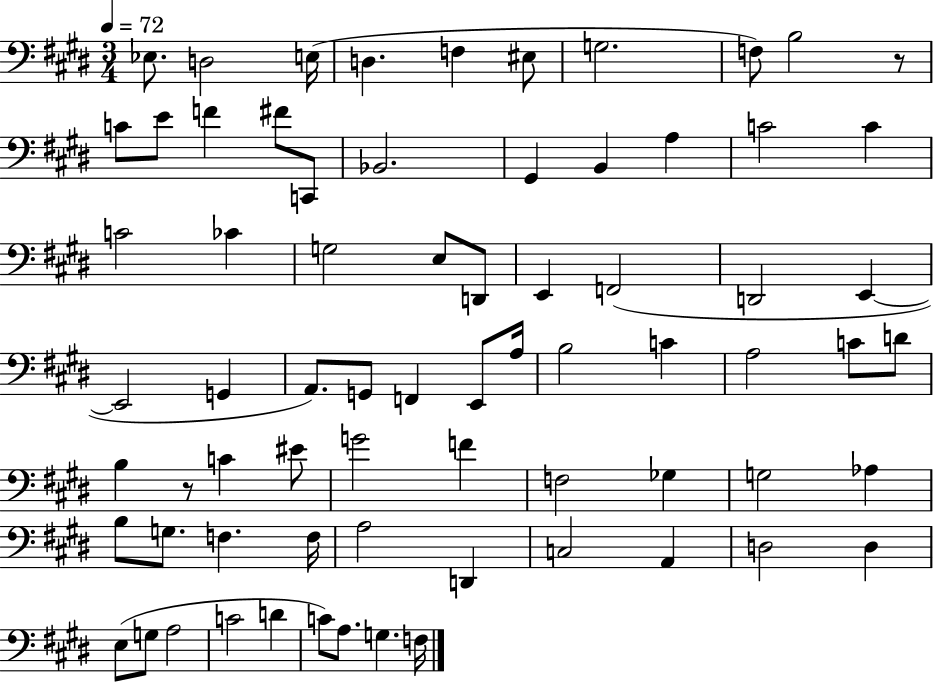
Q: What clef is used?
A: bass